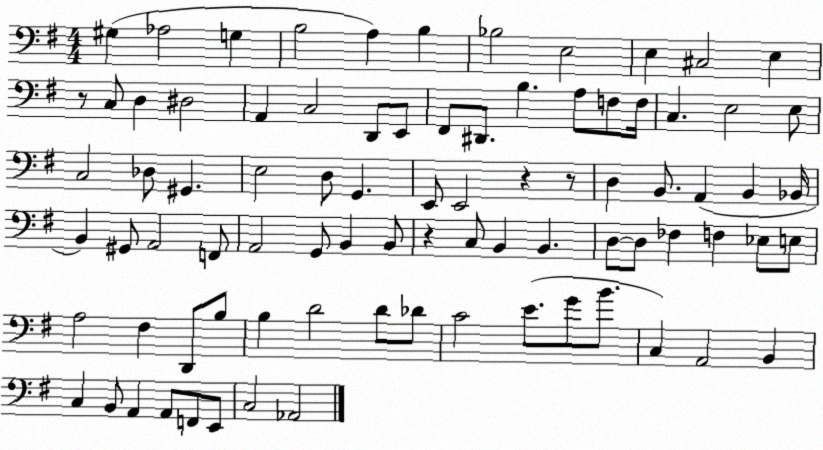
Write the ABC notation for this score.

X:1
T:
M:4/4
L:1/8
K:G clef=bass
(^G,2 _A,4 =G,2 | B,4 A,2) B,2 | _B,4 E,4 | E,2 ^C,4 E,2 |
z C, D,2 ^D,4 | A,,2 C,4 D,, E,, | F,, ^D,,3/2 B,3 A, =F, =F,/2 | C,3 E,4 E, |
C,4 _D, ^G,,3 | E,4 D, G,,3 | E,, E,,4 z2 z | D,2 B,,3/2 (A,,2 B,,2 _B,,/2 |
B,,2) ^G,, A,,4 =F,, | A,,4 G,, B,,2 B,, | z2 C, B,,2 B,,3 | D,- D, _F,2 =F,2 _E, =E, |
A,4 F,2 D,, B, | B,2 D4 D _D | C4 (E3/2 G B3/2 | C,2) A,,4 B,,2 |
C,2 B,, A,,2 A,, =F,, E,, | C,4 _A,,4 |]